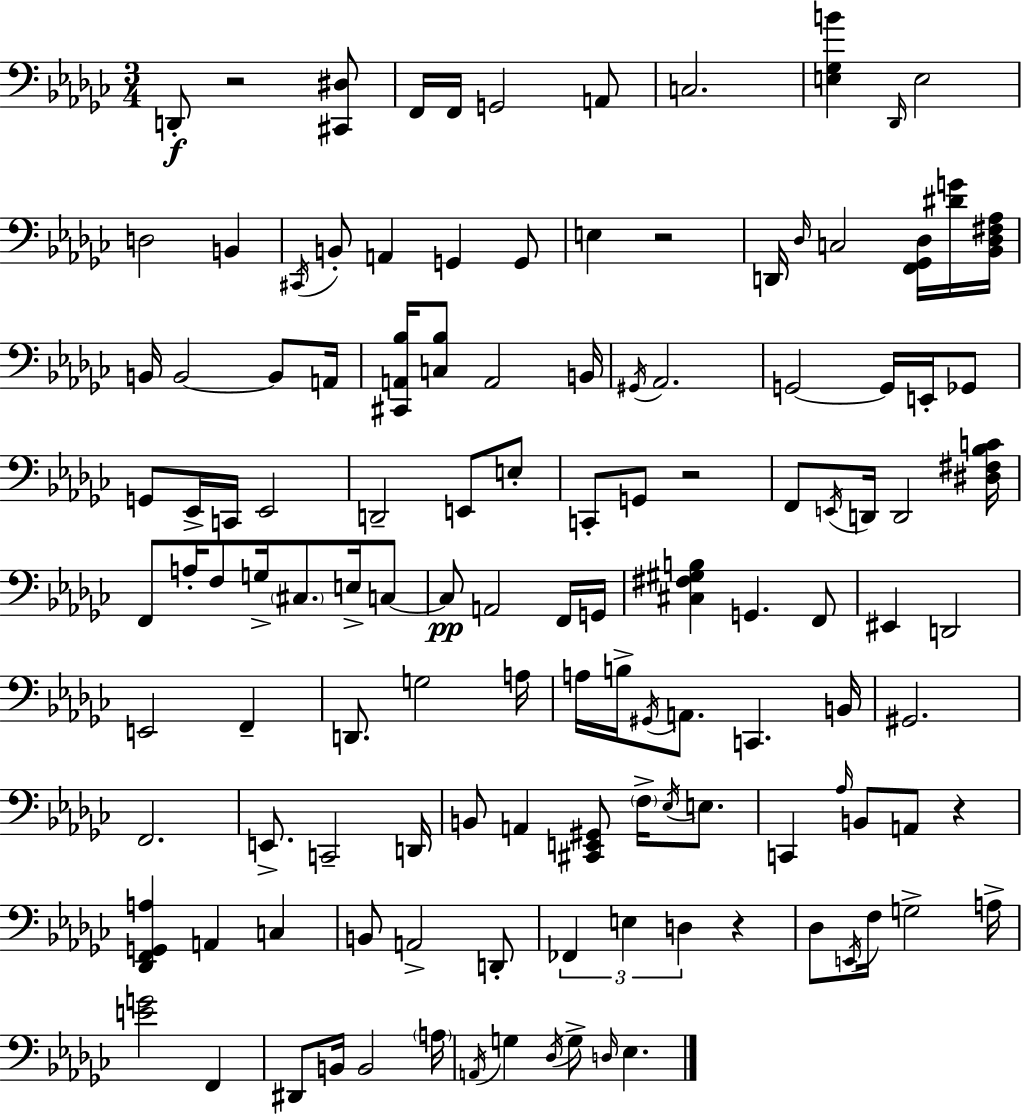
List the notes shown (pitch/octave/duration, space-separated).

D2/e R/h [C#2,D#3]/e F2/s F2/s G2/h A2/e C3/h. [E3,Gb3,B4]/q {Db2/s} E3/h D3/h B2/q {C#2/s} B2/e A2/q G2/q G2/e E3/q R/h D2/s {Db3/s} C3/h [F2,Gb2,Db3]/s [D#4,G4]/s [Bb2,Db3,F#3,Ab3]/s B2/s B2/h B2/e A2/s [C#2,A2,Bb3]/s [C3,Bb3]/e A2/h B2/s {G#2/s} Ab2/h. G2/h G2/s E2/s Gb2/e G2/e Eb2/s C2/s Eb2/h D2/h E2/e E3/e C2/e G2/e R/h F2/e {E2/s} D2/s D2/h [D#3,F#3,Bb3,C4]/s F2/e A3/s F3/e G3/s C#3/e. E3/s C3/e C3/e A2/h F2/s G2/s [C#3,F#3,G#3,B3]/q G2/q. F2/e E#2/q D2/h E2/h F2/q D2/e. G3/h A3/s A3/s B3/s {G#2/s} A2/e. C2/q. B2/s G#2/h. F2/h. E2/e. C2/h D2/s B2/e A2/q [C#2,E2,G#2]/e F3/s {Eb3/s} E3/e. C2/q {Ab3/s} B2/e A2/e R/q [Db2,F2,G2,A3]/q A2/q C3/q B2/e A2/h D2/e 3(Fb2/q E3/q D3/q) R/q Db3/e {E2/s} F3/s G3/h A3/s [E4,G4]/h F2/q D#2/e B2/s B2/h A3/s {A2/s} G3/q {Db3/s} G3/e {D3/s} Eb3/q.